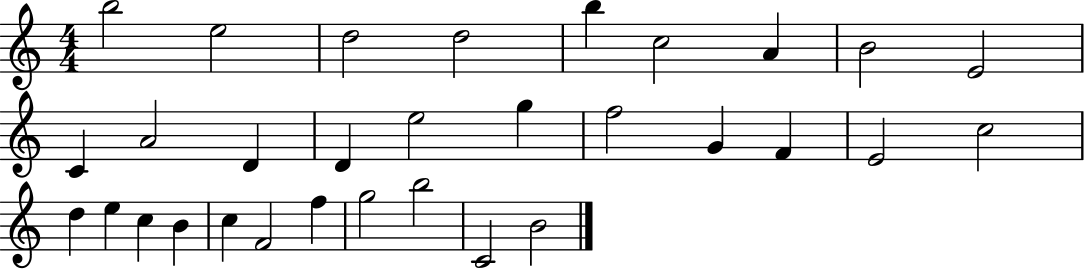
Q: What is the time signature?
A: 4/4